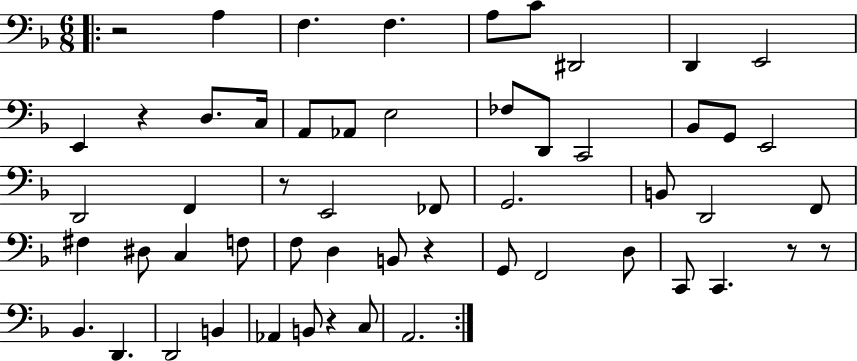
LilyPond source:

{
  \clef bass
  \numericTimeSignature
  \time 6/8
  \key f \major
  \repeat volta 2 { \bar ".|:" r2 a4 | f4. f4. | a8 c'8 dis,2 | d,4 e,2 | \break e,4 r4 d8. c16 | a,8 aes,8 e2 | fes8 d,8 c,2 | bes,8 g,8 e,2 | \break d,2 f,4 | r8 e,2 fes,8 | g,2. | b,8 d,2 f,8 | \break fis4 dis8 c4 f8 | f8 d4 b,8 r4 | g,8 f,2 d8 | c,8 c,4. r8 r8 | \break bes,4. d,4. | d,2 b,4 | aes,4 b,8 r4 c8 | a,2. | \break }
}